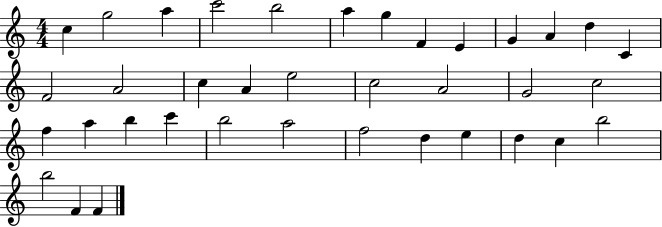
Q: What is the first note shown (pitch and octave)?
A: C5